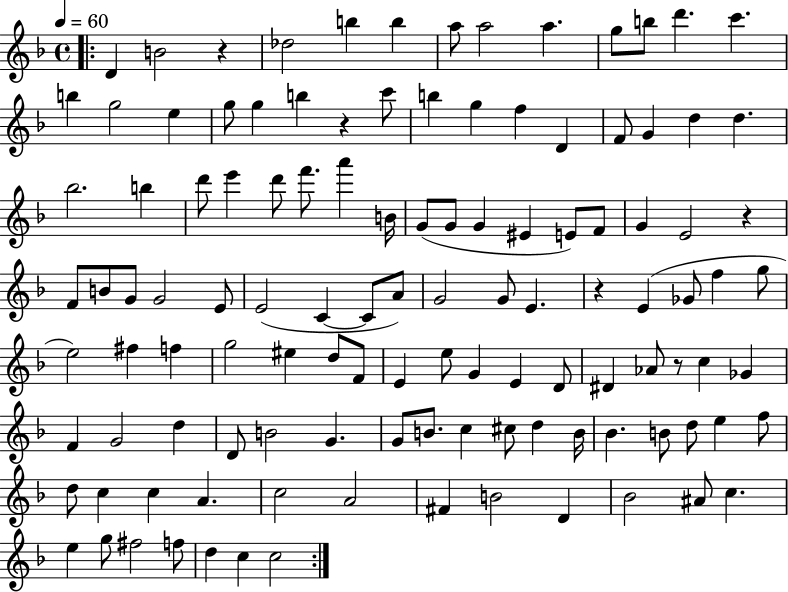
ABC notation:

X:1
T:
M:C
L:1/8
Q:1/4=60
K:F
|: D2 =B4 z2 | _d4 =b2 =b2 | a a4 a3 | g =b d'3 c'3 |
=b2 g4 e2 | g g2 =b2 z2 c' | =b2 g2 f2 D2 | F G2 d2 d3 |
b6 =b2 | d' e'2 d' f'3/2 a'2 =B/2 | (G G G2 ^E2 =E) F | G2 E4 z2 |
F =B G G4 E | (E4 C2- C A) | G4 G E3 | z2 (E2 _G f2 =g |
e4) ^f2 =f2 | g4 ^e2 d F | E2 e G2 E2 D | ^D2 _A z c2 _G2 |
F2 G4 d2 | D =B4 G3 | G =B3/2 c2 ^c d2 =B/2 | B3 =B d e2 f |
d c2 c2 A3 | c4 A4 | ^F2 =B4 D2 | B4 ^A c3 |
e2 g ^f4 =f | d2 c2 c4 :|